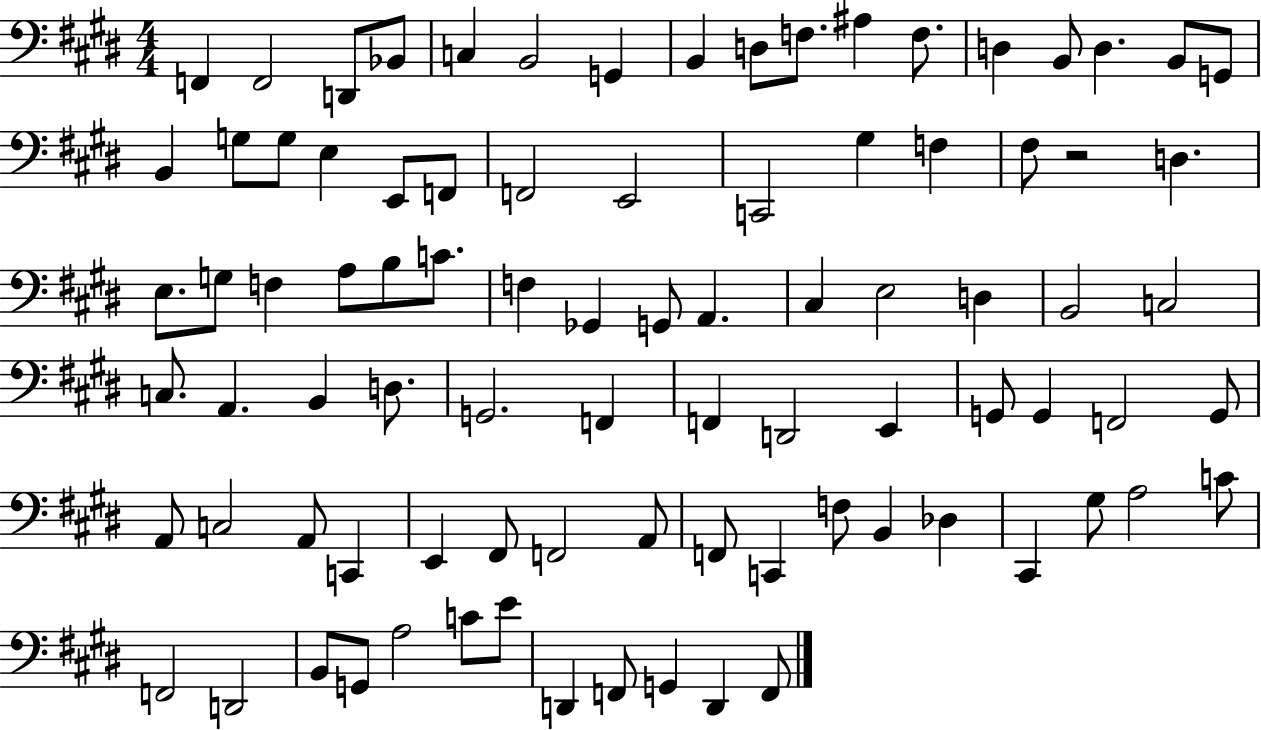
{
  \clef bass
  \numericTimeSignature
  \time 4/4
  \key e \major
  f,4 f,2 d,8 bes,8 | c4 b,2 g,4 | b,4 d8 f8. ais4 f8. | d4 b,8 d4. b,8 g,8 | \break b,4 g8 g8 e4 e,8 f,8 | f,2 e,2 | c,2 gis4 f4 | fis8 r2 d4. | \break e8. g8 f4 a8 b8 c'8. | f4 ges,4 g,8 a,4. | cis4 e2 d4 | b,2 c2 | \break c8. a,4. b,4 d8. | g,2. f,4 | f,4 d,2 e,4 | g,8 g,4 f,2 g,8 | \break a,8 c2 a,8 c,4 | e,4 fis,8 f,2 a,8 | f,8 c,4 f8 b,4 des4 | cis,4 gis8 a2 c'8 | \break f,2 d,2 | b,8 g,8 a2 c'8 e'8 | d,4 f,8 g,4 d,4 f,8 | \bar "|."
}